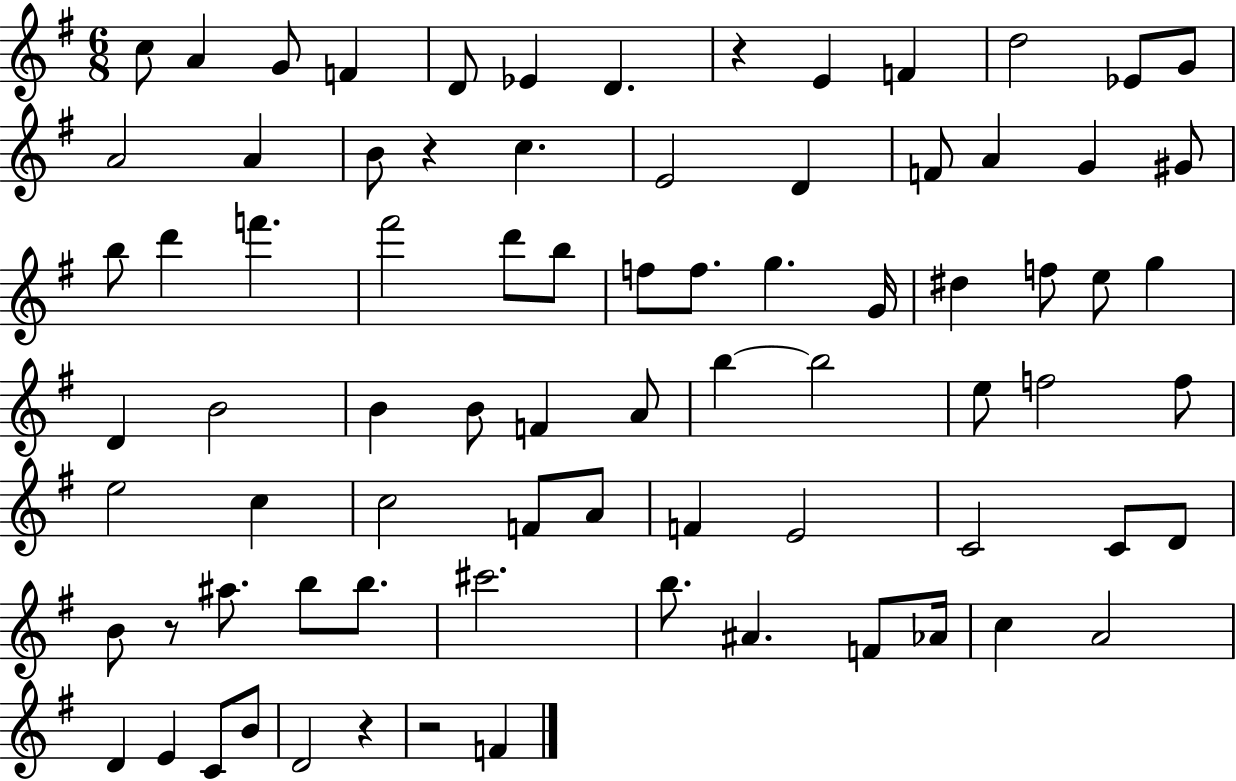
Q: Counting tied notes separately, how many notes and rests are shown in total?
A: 79